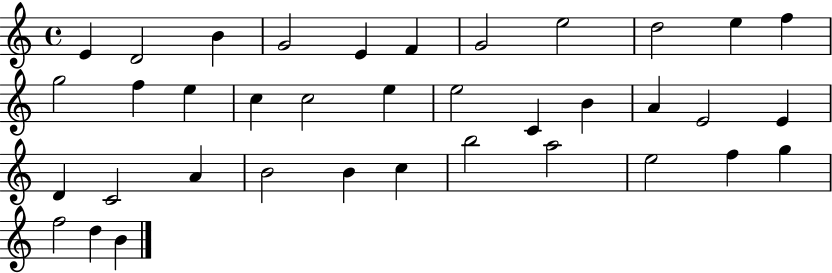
E4/q D4/h B4/q G4/h E4/q F4/q G4/h E5/h D5/h E5/q F5/q G5/h F5/q E5/q C5/q C5/h E5/q E5/h C4/q B4/q A4/q E4/h E4/q D4/q C4/h A4/q B4/h B4/q C5/q B5/h A5/h E5/h F5/q G5/q F5/h D5/q B4/q